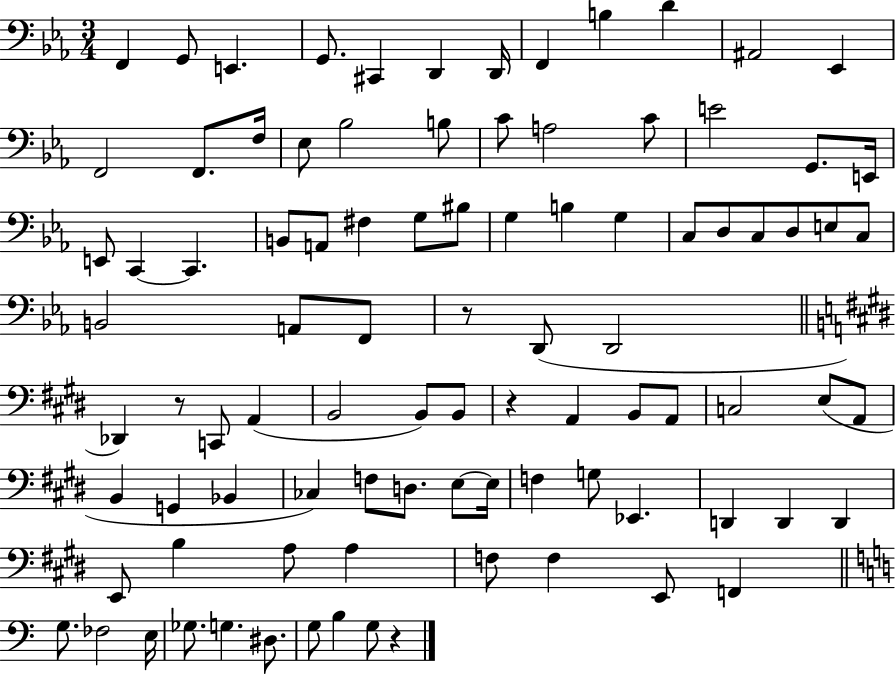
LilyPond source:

{
  \clef bass
  \numericTimeSignature
  \time 3/4
  \key ees \major
  f,4 g,8 e,4. | g,8. cis,4 d,4 d,16 | f,4 b4 d'4 | ais,2 ees,4 | \break f,2 f,8. f16 | ees8 bes2 b8 | c'8 a2 c'8 | e'2 g,8. e,16 | \break e,8 c,4~ c,4. | b,8 a,8 fis4 g8 bis8 | g4 b4 g4 | c8 d8 c8 d8 e8 c8 | \break b,2 a,8 f,8 | r8 d,8( d,2 | \bar "||" \break \key e \major des,4) r8 c,8 a,4( | b,2 b,8) b,8 | r4 a,4 b,8 a,8 | c2 e8( a,8 | \break b,4 g,4 bes,4 | ces4) f8 d8. e8~ e16 | f4 g8 ees,4. | d,4 d,4 d,4 | \break e,8 b4 a8 a4 | f8 f4 e,8 f,4 | \bar "||" \break \key a \minor g8. fes2 e16 | ges8. g4. dis8. | g8 b4 g8 r4 | \bar "|."
}